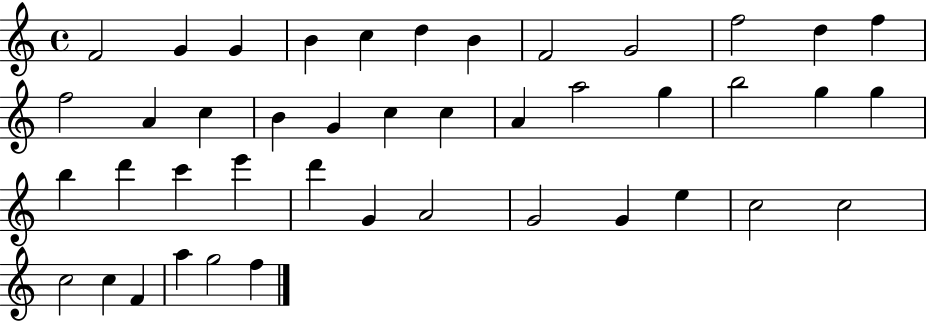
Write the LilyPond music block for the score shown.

{
  \clef treble
  \time 4/4
  \defaultTimeSignature
  \key c \major
  f'2 g'4 g'4 | b'4 c''4 d''4 b'4 | f'2 g'2 | f''2 d''4 f''4 | \break f''2 a'4 c''4 | b'4 g'4 c''4 c''4 | a'4 a''2 g''4 | b''2 g''4 g''4 | \break b''4 d'''4 c'''4 e'''4 | d'''4 g'4 a'2 | g'2 g'4 e''4 | c''2 c''2 | \break c''2 c''4 f'4 | a''4 g''2 f''4 | \bar "|."
}